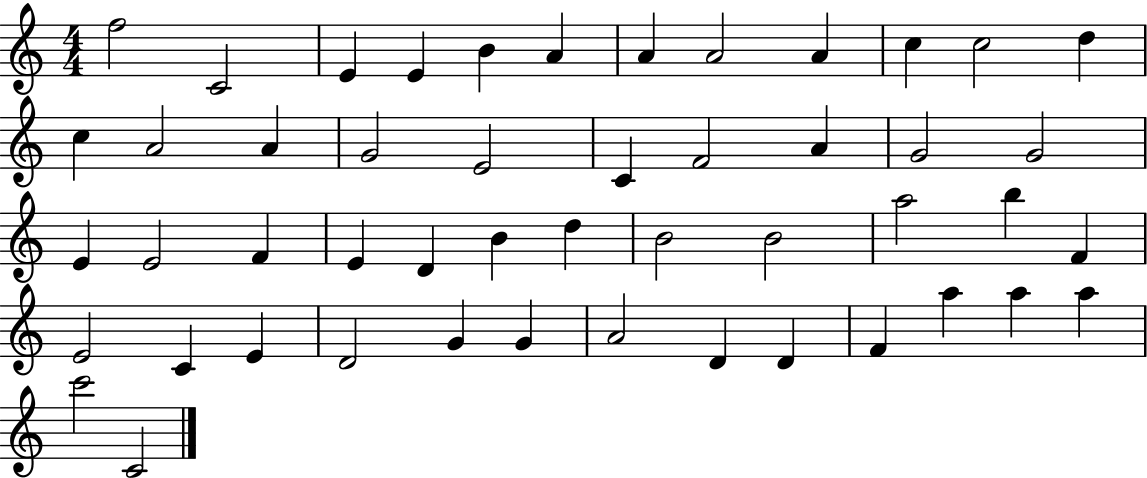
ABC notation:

X:1
T:
M:4/4
L:1/8
K:C
f4 C4 | E2 E2 B2 A2 | A2 A4 A2 | c2 c4 d2 |
c2 A4 A2 | G4 E4 | C2 F4 A2 | G4 G4 |
E2 E4 F2 | E2 D2 B2 d2 | B4 B4 | a4 b2 F2 |
E4 C2 E2 | D4 G2 G2 | A4 D2 D2 | F2 a2 a2 a2 |
c'4 C4 |]